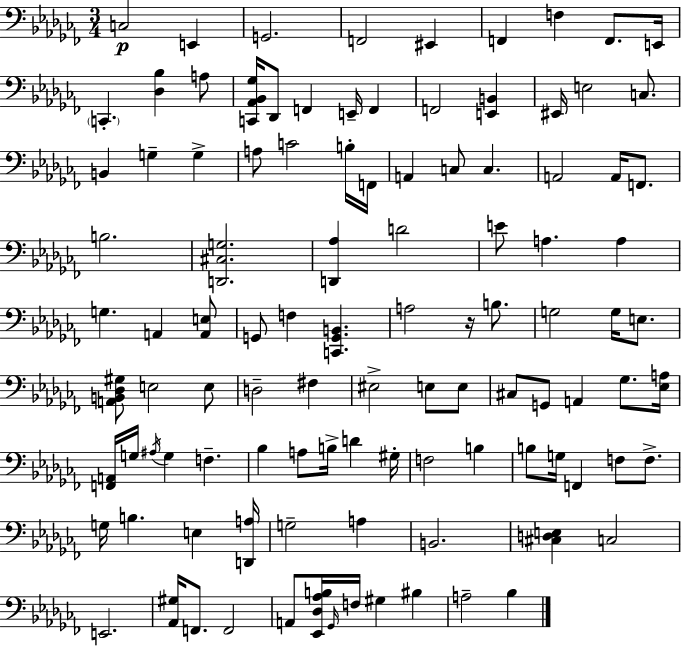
{
  \clef bass
  \numericTimeSignature
  \time 3/4
  \key aes \minor
  c2\p e,4 | g,2. | f,2 eis,4 | f,4 f4 f,8. e,16 | \break \parenthesize c,4.-. <des bes>4 a8 | <c, aes, bes, ges>16 des,8 f,4 e,16-- f,4 | f,2 <e, b,>4 | eis,16 e2 c8. | \break b,4 g4-- g4-> | a8 c'2 b16-. f,16 | a,4 c8 c4. | a,2 a,16 f,8. | \break b2. | <d, cis g>2. | <d, aes>4 d'2 | e'8 a4. a4 | \break g4. a,4 <a, e>8 | g,8 f4 <c, g, b,>4. | a2 r16 b8. | g2 g16 e8. | \break <a, b, des gis>8 e2 e8 | d2-- fis4 | eis2-> e8 e8 | cis8 g,8 a,4 ges8. <ees a>16 | \break <f, a,>16 g16 \acciaccatura { ais16 } g4 f4.-- | bes4 a8 b16-> d'4 gis16-. | f2 b4 | b8 g16 f,4 f8 f8.-> | \break g16 b4. e4 <d, a>16 | g2-- a4 | b,2. | <cis d e>4 c2 | \break e,2. | <aes, gis>16 f,8. f,2 | a,8 <ees, des aes b>16 \grace { ges,16 } f16 gis4 bis4 | a2-- bes4 | \break \bar "|."
}